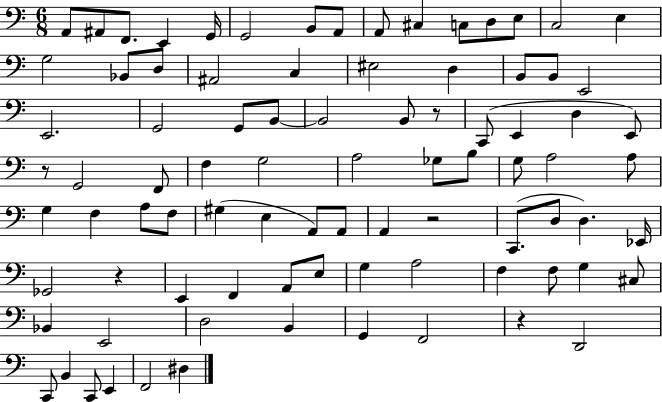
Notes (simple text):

A2/e A#2/e F2/e. E2/q G2/s G2/h B2/e A2/e A2/e C#3/q C3/e D3/e E3/e C3/h E3/q G3/h Bb2/e D3/e A#2/h C3/q E#3/h D3/q B2/e B2/e E2/h E2/h. G2/h G2/e B2/e B2/h B2/e R/e C2/e E2/q D3/q E2/e R/e G2/h F2/e F3/q G3/h A3/h Gb3/e B3/e G3/e A3/h A3/e G3/q F3/q A3/e F3/e G#3/q E3/q A2/e A2/e A2/q R/h C2/e. D3/e D3/q. Eb2/s Gb2/h R/q E2/q F2/q A2/e E3/e G3/q A3/h F3/q F3/e G3/q C#3/e Bb2/q E2/h D3/h B2/q G2/q F2/h R/q D2/h C2/e B2/q C2/e E2/q F2/h D#3/q